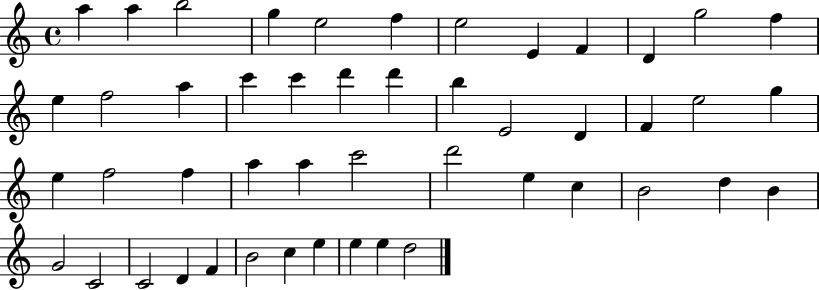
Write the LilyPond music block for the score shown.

{
  \clef treble
  \time 4/4
  \defaultTimeSignature
  \key c \major
  a''4 a''4 b''2 | g''4 e''2 f''4 | e''2 e'4 f'4 | d'4 g''2 f''4 | \break e''4 f''2 a''4 | c'''4 c'''4 d'''4 d'''4 | b''4 e'2 d'4 | f'4 e''2 g''4 | \break e''4 f''2 f''4 | a''4 a''4 c'''2 | d'''2 e''4 c''4 | b'2 d''4 b'4 | \break g'2 c'2 | c'2 d'4 f'4 | b'2 c''4 e''4 | e''4 e''4 d''2 | \break \bar "|."
}